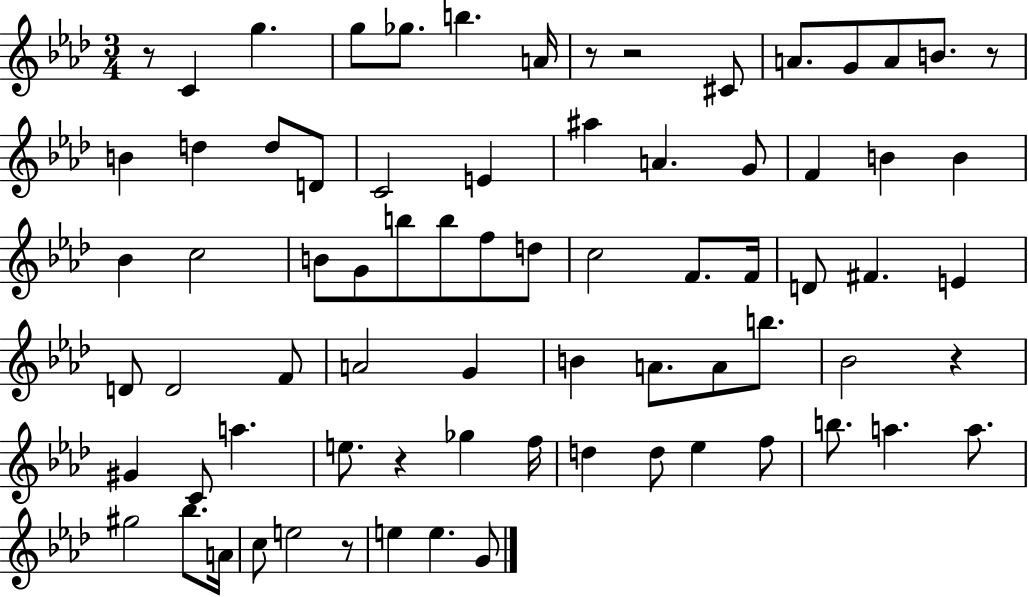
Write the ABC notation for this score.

X:1
T:
M:3/4
L:1/8
K:Ab
z C2 g3 | g _g3/2 =b3 =A/2 | z z4 ^C | =A3/2 G =A =B3/2 z |
=B2 =d2 =d =D | C4 =E2 | ^a2 =A3 G | F2 =B2 =B2 |
B2 c4 | =B G =b =b f =d | c4 F3/2 F/2 | =D ^F3 =E2 |
=D =D4 F | =A4 G2 | =B2 =A3/2 =A =b3/2 | B4 z2 |
^G2 C =a3 | =e3/2 z2 _g2 f/2 | =d2 =d e2 f | =b3/2 =a3 =a3/2 |
^g4 b3/2 =A/2 | c =e4 z | =e2 =e3 G |]